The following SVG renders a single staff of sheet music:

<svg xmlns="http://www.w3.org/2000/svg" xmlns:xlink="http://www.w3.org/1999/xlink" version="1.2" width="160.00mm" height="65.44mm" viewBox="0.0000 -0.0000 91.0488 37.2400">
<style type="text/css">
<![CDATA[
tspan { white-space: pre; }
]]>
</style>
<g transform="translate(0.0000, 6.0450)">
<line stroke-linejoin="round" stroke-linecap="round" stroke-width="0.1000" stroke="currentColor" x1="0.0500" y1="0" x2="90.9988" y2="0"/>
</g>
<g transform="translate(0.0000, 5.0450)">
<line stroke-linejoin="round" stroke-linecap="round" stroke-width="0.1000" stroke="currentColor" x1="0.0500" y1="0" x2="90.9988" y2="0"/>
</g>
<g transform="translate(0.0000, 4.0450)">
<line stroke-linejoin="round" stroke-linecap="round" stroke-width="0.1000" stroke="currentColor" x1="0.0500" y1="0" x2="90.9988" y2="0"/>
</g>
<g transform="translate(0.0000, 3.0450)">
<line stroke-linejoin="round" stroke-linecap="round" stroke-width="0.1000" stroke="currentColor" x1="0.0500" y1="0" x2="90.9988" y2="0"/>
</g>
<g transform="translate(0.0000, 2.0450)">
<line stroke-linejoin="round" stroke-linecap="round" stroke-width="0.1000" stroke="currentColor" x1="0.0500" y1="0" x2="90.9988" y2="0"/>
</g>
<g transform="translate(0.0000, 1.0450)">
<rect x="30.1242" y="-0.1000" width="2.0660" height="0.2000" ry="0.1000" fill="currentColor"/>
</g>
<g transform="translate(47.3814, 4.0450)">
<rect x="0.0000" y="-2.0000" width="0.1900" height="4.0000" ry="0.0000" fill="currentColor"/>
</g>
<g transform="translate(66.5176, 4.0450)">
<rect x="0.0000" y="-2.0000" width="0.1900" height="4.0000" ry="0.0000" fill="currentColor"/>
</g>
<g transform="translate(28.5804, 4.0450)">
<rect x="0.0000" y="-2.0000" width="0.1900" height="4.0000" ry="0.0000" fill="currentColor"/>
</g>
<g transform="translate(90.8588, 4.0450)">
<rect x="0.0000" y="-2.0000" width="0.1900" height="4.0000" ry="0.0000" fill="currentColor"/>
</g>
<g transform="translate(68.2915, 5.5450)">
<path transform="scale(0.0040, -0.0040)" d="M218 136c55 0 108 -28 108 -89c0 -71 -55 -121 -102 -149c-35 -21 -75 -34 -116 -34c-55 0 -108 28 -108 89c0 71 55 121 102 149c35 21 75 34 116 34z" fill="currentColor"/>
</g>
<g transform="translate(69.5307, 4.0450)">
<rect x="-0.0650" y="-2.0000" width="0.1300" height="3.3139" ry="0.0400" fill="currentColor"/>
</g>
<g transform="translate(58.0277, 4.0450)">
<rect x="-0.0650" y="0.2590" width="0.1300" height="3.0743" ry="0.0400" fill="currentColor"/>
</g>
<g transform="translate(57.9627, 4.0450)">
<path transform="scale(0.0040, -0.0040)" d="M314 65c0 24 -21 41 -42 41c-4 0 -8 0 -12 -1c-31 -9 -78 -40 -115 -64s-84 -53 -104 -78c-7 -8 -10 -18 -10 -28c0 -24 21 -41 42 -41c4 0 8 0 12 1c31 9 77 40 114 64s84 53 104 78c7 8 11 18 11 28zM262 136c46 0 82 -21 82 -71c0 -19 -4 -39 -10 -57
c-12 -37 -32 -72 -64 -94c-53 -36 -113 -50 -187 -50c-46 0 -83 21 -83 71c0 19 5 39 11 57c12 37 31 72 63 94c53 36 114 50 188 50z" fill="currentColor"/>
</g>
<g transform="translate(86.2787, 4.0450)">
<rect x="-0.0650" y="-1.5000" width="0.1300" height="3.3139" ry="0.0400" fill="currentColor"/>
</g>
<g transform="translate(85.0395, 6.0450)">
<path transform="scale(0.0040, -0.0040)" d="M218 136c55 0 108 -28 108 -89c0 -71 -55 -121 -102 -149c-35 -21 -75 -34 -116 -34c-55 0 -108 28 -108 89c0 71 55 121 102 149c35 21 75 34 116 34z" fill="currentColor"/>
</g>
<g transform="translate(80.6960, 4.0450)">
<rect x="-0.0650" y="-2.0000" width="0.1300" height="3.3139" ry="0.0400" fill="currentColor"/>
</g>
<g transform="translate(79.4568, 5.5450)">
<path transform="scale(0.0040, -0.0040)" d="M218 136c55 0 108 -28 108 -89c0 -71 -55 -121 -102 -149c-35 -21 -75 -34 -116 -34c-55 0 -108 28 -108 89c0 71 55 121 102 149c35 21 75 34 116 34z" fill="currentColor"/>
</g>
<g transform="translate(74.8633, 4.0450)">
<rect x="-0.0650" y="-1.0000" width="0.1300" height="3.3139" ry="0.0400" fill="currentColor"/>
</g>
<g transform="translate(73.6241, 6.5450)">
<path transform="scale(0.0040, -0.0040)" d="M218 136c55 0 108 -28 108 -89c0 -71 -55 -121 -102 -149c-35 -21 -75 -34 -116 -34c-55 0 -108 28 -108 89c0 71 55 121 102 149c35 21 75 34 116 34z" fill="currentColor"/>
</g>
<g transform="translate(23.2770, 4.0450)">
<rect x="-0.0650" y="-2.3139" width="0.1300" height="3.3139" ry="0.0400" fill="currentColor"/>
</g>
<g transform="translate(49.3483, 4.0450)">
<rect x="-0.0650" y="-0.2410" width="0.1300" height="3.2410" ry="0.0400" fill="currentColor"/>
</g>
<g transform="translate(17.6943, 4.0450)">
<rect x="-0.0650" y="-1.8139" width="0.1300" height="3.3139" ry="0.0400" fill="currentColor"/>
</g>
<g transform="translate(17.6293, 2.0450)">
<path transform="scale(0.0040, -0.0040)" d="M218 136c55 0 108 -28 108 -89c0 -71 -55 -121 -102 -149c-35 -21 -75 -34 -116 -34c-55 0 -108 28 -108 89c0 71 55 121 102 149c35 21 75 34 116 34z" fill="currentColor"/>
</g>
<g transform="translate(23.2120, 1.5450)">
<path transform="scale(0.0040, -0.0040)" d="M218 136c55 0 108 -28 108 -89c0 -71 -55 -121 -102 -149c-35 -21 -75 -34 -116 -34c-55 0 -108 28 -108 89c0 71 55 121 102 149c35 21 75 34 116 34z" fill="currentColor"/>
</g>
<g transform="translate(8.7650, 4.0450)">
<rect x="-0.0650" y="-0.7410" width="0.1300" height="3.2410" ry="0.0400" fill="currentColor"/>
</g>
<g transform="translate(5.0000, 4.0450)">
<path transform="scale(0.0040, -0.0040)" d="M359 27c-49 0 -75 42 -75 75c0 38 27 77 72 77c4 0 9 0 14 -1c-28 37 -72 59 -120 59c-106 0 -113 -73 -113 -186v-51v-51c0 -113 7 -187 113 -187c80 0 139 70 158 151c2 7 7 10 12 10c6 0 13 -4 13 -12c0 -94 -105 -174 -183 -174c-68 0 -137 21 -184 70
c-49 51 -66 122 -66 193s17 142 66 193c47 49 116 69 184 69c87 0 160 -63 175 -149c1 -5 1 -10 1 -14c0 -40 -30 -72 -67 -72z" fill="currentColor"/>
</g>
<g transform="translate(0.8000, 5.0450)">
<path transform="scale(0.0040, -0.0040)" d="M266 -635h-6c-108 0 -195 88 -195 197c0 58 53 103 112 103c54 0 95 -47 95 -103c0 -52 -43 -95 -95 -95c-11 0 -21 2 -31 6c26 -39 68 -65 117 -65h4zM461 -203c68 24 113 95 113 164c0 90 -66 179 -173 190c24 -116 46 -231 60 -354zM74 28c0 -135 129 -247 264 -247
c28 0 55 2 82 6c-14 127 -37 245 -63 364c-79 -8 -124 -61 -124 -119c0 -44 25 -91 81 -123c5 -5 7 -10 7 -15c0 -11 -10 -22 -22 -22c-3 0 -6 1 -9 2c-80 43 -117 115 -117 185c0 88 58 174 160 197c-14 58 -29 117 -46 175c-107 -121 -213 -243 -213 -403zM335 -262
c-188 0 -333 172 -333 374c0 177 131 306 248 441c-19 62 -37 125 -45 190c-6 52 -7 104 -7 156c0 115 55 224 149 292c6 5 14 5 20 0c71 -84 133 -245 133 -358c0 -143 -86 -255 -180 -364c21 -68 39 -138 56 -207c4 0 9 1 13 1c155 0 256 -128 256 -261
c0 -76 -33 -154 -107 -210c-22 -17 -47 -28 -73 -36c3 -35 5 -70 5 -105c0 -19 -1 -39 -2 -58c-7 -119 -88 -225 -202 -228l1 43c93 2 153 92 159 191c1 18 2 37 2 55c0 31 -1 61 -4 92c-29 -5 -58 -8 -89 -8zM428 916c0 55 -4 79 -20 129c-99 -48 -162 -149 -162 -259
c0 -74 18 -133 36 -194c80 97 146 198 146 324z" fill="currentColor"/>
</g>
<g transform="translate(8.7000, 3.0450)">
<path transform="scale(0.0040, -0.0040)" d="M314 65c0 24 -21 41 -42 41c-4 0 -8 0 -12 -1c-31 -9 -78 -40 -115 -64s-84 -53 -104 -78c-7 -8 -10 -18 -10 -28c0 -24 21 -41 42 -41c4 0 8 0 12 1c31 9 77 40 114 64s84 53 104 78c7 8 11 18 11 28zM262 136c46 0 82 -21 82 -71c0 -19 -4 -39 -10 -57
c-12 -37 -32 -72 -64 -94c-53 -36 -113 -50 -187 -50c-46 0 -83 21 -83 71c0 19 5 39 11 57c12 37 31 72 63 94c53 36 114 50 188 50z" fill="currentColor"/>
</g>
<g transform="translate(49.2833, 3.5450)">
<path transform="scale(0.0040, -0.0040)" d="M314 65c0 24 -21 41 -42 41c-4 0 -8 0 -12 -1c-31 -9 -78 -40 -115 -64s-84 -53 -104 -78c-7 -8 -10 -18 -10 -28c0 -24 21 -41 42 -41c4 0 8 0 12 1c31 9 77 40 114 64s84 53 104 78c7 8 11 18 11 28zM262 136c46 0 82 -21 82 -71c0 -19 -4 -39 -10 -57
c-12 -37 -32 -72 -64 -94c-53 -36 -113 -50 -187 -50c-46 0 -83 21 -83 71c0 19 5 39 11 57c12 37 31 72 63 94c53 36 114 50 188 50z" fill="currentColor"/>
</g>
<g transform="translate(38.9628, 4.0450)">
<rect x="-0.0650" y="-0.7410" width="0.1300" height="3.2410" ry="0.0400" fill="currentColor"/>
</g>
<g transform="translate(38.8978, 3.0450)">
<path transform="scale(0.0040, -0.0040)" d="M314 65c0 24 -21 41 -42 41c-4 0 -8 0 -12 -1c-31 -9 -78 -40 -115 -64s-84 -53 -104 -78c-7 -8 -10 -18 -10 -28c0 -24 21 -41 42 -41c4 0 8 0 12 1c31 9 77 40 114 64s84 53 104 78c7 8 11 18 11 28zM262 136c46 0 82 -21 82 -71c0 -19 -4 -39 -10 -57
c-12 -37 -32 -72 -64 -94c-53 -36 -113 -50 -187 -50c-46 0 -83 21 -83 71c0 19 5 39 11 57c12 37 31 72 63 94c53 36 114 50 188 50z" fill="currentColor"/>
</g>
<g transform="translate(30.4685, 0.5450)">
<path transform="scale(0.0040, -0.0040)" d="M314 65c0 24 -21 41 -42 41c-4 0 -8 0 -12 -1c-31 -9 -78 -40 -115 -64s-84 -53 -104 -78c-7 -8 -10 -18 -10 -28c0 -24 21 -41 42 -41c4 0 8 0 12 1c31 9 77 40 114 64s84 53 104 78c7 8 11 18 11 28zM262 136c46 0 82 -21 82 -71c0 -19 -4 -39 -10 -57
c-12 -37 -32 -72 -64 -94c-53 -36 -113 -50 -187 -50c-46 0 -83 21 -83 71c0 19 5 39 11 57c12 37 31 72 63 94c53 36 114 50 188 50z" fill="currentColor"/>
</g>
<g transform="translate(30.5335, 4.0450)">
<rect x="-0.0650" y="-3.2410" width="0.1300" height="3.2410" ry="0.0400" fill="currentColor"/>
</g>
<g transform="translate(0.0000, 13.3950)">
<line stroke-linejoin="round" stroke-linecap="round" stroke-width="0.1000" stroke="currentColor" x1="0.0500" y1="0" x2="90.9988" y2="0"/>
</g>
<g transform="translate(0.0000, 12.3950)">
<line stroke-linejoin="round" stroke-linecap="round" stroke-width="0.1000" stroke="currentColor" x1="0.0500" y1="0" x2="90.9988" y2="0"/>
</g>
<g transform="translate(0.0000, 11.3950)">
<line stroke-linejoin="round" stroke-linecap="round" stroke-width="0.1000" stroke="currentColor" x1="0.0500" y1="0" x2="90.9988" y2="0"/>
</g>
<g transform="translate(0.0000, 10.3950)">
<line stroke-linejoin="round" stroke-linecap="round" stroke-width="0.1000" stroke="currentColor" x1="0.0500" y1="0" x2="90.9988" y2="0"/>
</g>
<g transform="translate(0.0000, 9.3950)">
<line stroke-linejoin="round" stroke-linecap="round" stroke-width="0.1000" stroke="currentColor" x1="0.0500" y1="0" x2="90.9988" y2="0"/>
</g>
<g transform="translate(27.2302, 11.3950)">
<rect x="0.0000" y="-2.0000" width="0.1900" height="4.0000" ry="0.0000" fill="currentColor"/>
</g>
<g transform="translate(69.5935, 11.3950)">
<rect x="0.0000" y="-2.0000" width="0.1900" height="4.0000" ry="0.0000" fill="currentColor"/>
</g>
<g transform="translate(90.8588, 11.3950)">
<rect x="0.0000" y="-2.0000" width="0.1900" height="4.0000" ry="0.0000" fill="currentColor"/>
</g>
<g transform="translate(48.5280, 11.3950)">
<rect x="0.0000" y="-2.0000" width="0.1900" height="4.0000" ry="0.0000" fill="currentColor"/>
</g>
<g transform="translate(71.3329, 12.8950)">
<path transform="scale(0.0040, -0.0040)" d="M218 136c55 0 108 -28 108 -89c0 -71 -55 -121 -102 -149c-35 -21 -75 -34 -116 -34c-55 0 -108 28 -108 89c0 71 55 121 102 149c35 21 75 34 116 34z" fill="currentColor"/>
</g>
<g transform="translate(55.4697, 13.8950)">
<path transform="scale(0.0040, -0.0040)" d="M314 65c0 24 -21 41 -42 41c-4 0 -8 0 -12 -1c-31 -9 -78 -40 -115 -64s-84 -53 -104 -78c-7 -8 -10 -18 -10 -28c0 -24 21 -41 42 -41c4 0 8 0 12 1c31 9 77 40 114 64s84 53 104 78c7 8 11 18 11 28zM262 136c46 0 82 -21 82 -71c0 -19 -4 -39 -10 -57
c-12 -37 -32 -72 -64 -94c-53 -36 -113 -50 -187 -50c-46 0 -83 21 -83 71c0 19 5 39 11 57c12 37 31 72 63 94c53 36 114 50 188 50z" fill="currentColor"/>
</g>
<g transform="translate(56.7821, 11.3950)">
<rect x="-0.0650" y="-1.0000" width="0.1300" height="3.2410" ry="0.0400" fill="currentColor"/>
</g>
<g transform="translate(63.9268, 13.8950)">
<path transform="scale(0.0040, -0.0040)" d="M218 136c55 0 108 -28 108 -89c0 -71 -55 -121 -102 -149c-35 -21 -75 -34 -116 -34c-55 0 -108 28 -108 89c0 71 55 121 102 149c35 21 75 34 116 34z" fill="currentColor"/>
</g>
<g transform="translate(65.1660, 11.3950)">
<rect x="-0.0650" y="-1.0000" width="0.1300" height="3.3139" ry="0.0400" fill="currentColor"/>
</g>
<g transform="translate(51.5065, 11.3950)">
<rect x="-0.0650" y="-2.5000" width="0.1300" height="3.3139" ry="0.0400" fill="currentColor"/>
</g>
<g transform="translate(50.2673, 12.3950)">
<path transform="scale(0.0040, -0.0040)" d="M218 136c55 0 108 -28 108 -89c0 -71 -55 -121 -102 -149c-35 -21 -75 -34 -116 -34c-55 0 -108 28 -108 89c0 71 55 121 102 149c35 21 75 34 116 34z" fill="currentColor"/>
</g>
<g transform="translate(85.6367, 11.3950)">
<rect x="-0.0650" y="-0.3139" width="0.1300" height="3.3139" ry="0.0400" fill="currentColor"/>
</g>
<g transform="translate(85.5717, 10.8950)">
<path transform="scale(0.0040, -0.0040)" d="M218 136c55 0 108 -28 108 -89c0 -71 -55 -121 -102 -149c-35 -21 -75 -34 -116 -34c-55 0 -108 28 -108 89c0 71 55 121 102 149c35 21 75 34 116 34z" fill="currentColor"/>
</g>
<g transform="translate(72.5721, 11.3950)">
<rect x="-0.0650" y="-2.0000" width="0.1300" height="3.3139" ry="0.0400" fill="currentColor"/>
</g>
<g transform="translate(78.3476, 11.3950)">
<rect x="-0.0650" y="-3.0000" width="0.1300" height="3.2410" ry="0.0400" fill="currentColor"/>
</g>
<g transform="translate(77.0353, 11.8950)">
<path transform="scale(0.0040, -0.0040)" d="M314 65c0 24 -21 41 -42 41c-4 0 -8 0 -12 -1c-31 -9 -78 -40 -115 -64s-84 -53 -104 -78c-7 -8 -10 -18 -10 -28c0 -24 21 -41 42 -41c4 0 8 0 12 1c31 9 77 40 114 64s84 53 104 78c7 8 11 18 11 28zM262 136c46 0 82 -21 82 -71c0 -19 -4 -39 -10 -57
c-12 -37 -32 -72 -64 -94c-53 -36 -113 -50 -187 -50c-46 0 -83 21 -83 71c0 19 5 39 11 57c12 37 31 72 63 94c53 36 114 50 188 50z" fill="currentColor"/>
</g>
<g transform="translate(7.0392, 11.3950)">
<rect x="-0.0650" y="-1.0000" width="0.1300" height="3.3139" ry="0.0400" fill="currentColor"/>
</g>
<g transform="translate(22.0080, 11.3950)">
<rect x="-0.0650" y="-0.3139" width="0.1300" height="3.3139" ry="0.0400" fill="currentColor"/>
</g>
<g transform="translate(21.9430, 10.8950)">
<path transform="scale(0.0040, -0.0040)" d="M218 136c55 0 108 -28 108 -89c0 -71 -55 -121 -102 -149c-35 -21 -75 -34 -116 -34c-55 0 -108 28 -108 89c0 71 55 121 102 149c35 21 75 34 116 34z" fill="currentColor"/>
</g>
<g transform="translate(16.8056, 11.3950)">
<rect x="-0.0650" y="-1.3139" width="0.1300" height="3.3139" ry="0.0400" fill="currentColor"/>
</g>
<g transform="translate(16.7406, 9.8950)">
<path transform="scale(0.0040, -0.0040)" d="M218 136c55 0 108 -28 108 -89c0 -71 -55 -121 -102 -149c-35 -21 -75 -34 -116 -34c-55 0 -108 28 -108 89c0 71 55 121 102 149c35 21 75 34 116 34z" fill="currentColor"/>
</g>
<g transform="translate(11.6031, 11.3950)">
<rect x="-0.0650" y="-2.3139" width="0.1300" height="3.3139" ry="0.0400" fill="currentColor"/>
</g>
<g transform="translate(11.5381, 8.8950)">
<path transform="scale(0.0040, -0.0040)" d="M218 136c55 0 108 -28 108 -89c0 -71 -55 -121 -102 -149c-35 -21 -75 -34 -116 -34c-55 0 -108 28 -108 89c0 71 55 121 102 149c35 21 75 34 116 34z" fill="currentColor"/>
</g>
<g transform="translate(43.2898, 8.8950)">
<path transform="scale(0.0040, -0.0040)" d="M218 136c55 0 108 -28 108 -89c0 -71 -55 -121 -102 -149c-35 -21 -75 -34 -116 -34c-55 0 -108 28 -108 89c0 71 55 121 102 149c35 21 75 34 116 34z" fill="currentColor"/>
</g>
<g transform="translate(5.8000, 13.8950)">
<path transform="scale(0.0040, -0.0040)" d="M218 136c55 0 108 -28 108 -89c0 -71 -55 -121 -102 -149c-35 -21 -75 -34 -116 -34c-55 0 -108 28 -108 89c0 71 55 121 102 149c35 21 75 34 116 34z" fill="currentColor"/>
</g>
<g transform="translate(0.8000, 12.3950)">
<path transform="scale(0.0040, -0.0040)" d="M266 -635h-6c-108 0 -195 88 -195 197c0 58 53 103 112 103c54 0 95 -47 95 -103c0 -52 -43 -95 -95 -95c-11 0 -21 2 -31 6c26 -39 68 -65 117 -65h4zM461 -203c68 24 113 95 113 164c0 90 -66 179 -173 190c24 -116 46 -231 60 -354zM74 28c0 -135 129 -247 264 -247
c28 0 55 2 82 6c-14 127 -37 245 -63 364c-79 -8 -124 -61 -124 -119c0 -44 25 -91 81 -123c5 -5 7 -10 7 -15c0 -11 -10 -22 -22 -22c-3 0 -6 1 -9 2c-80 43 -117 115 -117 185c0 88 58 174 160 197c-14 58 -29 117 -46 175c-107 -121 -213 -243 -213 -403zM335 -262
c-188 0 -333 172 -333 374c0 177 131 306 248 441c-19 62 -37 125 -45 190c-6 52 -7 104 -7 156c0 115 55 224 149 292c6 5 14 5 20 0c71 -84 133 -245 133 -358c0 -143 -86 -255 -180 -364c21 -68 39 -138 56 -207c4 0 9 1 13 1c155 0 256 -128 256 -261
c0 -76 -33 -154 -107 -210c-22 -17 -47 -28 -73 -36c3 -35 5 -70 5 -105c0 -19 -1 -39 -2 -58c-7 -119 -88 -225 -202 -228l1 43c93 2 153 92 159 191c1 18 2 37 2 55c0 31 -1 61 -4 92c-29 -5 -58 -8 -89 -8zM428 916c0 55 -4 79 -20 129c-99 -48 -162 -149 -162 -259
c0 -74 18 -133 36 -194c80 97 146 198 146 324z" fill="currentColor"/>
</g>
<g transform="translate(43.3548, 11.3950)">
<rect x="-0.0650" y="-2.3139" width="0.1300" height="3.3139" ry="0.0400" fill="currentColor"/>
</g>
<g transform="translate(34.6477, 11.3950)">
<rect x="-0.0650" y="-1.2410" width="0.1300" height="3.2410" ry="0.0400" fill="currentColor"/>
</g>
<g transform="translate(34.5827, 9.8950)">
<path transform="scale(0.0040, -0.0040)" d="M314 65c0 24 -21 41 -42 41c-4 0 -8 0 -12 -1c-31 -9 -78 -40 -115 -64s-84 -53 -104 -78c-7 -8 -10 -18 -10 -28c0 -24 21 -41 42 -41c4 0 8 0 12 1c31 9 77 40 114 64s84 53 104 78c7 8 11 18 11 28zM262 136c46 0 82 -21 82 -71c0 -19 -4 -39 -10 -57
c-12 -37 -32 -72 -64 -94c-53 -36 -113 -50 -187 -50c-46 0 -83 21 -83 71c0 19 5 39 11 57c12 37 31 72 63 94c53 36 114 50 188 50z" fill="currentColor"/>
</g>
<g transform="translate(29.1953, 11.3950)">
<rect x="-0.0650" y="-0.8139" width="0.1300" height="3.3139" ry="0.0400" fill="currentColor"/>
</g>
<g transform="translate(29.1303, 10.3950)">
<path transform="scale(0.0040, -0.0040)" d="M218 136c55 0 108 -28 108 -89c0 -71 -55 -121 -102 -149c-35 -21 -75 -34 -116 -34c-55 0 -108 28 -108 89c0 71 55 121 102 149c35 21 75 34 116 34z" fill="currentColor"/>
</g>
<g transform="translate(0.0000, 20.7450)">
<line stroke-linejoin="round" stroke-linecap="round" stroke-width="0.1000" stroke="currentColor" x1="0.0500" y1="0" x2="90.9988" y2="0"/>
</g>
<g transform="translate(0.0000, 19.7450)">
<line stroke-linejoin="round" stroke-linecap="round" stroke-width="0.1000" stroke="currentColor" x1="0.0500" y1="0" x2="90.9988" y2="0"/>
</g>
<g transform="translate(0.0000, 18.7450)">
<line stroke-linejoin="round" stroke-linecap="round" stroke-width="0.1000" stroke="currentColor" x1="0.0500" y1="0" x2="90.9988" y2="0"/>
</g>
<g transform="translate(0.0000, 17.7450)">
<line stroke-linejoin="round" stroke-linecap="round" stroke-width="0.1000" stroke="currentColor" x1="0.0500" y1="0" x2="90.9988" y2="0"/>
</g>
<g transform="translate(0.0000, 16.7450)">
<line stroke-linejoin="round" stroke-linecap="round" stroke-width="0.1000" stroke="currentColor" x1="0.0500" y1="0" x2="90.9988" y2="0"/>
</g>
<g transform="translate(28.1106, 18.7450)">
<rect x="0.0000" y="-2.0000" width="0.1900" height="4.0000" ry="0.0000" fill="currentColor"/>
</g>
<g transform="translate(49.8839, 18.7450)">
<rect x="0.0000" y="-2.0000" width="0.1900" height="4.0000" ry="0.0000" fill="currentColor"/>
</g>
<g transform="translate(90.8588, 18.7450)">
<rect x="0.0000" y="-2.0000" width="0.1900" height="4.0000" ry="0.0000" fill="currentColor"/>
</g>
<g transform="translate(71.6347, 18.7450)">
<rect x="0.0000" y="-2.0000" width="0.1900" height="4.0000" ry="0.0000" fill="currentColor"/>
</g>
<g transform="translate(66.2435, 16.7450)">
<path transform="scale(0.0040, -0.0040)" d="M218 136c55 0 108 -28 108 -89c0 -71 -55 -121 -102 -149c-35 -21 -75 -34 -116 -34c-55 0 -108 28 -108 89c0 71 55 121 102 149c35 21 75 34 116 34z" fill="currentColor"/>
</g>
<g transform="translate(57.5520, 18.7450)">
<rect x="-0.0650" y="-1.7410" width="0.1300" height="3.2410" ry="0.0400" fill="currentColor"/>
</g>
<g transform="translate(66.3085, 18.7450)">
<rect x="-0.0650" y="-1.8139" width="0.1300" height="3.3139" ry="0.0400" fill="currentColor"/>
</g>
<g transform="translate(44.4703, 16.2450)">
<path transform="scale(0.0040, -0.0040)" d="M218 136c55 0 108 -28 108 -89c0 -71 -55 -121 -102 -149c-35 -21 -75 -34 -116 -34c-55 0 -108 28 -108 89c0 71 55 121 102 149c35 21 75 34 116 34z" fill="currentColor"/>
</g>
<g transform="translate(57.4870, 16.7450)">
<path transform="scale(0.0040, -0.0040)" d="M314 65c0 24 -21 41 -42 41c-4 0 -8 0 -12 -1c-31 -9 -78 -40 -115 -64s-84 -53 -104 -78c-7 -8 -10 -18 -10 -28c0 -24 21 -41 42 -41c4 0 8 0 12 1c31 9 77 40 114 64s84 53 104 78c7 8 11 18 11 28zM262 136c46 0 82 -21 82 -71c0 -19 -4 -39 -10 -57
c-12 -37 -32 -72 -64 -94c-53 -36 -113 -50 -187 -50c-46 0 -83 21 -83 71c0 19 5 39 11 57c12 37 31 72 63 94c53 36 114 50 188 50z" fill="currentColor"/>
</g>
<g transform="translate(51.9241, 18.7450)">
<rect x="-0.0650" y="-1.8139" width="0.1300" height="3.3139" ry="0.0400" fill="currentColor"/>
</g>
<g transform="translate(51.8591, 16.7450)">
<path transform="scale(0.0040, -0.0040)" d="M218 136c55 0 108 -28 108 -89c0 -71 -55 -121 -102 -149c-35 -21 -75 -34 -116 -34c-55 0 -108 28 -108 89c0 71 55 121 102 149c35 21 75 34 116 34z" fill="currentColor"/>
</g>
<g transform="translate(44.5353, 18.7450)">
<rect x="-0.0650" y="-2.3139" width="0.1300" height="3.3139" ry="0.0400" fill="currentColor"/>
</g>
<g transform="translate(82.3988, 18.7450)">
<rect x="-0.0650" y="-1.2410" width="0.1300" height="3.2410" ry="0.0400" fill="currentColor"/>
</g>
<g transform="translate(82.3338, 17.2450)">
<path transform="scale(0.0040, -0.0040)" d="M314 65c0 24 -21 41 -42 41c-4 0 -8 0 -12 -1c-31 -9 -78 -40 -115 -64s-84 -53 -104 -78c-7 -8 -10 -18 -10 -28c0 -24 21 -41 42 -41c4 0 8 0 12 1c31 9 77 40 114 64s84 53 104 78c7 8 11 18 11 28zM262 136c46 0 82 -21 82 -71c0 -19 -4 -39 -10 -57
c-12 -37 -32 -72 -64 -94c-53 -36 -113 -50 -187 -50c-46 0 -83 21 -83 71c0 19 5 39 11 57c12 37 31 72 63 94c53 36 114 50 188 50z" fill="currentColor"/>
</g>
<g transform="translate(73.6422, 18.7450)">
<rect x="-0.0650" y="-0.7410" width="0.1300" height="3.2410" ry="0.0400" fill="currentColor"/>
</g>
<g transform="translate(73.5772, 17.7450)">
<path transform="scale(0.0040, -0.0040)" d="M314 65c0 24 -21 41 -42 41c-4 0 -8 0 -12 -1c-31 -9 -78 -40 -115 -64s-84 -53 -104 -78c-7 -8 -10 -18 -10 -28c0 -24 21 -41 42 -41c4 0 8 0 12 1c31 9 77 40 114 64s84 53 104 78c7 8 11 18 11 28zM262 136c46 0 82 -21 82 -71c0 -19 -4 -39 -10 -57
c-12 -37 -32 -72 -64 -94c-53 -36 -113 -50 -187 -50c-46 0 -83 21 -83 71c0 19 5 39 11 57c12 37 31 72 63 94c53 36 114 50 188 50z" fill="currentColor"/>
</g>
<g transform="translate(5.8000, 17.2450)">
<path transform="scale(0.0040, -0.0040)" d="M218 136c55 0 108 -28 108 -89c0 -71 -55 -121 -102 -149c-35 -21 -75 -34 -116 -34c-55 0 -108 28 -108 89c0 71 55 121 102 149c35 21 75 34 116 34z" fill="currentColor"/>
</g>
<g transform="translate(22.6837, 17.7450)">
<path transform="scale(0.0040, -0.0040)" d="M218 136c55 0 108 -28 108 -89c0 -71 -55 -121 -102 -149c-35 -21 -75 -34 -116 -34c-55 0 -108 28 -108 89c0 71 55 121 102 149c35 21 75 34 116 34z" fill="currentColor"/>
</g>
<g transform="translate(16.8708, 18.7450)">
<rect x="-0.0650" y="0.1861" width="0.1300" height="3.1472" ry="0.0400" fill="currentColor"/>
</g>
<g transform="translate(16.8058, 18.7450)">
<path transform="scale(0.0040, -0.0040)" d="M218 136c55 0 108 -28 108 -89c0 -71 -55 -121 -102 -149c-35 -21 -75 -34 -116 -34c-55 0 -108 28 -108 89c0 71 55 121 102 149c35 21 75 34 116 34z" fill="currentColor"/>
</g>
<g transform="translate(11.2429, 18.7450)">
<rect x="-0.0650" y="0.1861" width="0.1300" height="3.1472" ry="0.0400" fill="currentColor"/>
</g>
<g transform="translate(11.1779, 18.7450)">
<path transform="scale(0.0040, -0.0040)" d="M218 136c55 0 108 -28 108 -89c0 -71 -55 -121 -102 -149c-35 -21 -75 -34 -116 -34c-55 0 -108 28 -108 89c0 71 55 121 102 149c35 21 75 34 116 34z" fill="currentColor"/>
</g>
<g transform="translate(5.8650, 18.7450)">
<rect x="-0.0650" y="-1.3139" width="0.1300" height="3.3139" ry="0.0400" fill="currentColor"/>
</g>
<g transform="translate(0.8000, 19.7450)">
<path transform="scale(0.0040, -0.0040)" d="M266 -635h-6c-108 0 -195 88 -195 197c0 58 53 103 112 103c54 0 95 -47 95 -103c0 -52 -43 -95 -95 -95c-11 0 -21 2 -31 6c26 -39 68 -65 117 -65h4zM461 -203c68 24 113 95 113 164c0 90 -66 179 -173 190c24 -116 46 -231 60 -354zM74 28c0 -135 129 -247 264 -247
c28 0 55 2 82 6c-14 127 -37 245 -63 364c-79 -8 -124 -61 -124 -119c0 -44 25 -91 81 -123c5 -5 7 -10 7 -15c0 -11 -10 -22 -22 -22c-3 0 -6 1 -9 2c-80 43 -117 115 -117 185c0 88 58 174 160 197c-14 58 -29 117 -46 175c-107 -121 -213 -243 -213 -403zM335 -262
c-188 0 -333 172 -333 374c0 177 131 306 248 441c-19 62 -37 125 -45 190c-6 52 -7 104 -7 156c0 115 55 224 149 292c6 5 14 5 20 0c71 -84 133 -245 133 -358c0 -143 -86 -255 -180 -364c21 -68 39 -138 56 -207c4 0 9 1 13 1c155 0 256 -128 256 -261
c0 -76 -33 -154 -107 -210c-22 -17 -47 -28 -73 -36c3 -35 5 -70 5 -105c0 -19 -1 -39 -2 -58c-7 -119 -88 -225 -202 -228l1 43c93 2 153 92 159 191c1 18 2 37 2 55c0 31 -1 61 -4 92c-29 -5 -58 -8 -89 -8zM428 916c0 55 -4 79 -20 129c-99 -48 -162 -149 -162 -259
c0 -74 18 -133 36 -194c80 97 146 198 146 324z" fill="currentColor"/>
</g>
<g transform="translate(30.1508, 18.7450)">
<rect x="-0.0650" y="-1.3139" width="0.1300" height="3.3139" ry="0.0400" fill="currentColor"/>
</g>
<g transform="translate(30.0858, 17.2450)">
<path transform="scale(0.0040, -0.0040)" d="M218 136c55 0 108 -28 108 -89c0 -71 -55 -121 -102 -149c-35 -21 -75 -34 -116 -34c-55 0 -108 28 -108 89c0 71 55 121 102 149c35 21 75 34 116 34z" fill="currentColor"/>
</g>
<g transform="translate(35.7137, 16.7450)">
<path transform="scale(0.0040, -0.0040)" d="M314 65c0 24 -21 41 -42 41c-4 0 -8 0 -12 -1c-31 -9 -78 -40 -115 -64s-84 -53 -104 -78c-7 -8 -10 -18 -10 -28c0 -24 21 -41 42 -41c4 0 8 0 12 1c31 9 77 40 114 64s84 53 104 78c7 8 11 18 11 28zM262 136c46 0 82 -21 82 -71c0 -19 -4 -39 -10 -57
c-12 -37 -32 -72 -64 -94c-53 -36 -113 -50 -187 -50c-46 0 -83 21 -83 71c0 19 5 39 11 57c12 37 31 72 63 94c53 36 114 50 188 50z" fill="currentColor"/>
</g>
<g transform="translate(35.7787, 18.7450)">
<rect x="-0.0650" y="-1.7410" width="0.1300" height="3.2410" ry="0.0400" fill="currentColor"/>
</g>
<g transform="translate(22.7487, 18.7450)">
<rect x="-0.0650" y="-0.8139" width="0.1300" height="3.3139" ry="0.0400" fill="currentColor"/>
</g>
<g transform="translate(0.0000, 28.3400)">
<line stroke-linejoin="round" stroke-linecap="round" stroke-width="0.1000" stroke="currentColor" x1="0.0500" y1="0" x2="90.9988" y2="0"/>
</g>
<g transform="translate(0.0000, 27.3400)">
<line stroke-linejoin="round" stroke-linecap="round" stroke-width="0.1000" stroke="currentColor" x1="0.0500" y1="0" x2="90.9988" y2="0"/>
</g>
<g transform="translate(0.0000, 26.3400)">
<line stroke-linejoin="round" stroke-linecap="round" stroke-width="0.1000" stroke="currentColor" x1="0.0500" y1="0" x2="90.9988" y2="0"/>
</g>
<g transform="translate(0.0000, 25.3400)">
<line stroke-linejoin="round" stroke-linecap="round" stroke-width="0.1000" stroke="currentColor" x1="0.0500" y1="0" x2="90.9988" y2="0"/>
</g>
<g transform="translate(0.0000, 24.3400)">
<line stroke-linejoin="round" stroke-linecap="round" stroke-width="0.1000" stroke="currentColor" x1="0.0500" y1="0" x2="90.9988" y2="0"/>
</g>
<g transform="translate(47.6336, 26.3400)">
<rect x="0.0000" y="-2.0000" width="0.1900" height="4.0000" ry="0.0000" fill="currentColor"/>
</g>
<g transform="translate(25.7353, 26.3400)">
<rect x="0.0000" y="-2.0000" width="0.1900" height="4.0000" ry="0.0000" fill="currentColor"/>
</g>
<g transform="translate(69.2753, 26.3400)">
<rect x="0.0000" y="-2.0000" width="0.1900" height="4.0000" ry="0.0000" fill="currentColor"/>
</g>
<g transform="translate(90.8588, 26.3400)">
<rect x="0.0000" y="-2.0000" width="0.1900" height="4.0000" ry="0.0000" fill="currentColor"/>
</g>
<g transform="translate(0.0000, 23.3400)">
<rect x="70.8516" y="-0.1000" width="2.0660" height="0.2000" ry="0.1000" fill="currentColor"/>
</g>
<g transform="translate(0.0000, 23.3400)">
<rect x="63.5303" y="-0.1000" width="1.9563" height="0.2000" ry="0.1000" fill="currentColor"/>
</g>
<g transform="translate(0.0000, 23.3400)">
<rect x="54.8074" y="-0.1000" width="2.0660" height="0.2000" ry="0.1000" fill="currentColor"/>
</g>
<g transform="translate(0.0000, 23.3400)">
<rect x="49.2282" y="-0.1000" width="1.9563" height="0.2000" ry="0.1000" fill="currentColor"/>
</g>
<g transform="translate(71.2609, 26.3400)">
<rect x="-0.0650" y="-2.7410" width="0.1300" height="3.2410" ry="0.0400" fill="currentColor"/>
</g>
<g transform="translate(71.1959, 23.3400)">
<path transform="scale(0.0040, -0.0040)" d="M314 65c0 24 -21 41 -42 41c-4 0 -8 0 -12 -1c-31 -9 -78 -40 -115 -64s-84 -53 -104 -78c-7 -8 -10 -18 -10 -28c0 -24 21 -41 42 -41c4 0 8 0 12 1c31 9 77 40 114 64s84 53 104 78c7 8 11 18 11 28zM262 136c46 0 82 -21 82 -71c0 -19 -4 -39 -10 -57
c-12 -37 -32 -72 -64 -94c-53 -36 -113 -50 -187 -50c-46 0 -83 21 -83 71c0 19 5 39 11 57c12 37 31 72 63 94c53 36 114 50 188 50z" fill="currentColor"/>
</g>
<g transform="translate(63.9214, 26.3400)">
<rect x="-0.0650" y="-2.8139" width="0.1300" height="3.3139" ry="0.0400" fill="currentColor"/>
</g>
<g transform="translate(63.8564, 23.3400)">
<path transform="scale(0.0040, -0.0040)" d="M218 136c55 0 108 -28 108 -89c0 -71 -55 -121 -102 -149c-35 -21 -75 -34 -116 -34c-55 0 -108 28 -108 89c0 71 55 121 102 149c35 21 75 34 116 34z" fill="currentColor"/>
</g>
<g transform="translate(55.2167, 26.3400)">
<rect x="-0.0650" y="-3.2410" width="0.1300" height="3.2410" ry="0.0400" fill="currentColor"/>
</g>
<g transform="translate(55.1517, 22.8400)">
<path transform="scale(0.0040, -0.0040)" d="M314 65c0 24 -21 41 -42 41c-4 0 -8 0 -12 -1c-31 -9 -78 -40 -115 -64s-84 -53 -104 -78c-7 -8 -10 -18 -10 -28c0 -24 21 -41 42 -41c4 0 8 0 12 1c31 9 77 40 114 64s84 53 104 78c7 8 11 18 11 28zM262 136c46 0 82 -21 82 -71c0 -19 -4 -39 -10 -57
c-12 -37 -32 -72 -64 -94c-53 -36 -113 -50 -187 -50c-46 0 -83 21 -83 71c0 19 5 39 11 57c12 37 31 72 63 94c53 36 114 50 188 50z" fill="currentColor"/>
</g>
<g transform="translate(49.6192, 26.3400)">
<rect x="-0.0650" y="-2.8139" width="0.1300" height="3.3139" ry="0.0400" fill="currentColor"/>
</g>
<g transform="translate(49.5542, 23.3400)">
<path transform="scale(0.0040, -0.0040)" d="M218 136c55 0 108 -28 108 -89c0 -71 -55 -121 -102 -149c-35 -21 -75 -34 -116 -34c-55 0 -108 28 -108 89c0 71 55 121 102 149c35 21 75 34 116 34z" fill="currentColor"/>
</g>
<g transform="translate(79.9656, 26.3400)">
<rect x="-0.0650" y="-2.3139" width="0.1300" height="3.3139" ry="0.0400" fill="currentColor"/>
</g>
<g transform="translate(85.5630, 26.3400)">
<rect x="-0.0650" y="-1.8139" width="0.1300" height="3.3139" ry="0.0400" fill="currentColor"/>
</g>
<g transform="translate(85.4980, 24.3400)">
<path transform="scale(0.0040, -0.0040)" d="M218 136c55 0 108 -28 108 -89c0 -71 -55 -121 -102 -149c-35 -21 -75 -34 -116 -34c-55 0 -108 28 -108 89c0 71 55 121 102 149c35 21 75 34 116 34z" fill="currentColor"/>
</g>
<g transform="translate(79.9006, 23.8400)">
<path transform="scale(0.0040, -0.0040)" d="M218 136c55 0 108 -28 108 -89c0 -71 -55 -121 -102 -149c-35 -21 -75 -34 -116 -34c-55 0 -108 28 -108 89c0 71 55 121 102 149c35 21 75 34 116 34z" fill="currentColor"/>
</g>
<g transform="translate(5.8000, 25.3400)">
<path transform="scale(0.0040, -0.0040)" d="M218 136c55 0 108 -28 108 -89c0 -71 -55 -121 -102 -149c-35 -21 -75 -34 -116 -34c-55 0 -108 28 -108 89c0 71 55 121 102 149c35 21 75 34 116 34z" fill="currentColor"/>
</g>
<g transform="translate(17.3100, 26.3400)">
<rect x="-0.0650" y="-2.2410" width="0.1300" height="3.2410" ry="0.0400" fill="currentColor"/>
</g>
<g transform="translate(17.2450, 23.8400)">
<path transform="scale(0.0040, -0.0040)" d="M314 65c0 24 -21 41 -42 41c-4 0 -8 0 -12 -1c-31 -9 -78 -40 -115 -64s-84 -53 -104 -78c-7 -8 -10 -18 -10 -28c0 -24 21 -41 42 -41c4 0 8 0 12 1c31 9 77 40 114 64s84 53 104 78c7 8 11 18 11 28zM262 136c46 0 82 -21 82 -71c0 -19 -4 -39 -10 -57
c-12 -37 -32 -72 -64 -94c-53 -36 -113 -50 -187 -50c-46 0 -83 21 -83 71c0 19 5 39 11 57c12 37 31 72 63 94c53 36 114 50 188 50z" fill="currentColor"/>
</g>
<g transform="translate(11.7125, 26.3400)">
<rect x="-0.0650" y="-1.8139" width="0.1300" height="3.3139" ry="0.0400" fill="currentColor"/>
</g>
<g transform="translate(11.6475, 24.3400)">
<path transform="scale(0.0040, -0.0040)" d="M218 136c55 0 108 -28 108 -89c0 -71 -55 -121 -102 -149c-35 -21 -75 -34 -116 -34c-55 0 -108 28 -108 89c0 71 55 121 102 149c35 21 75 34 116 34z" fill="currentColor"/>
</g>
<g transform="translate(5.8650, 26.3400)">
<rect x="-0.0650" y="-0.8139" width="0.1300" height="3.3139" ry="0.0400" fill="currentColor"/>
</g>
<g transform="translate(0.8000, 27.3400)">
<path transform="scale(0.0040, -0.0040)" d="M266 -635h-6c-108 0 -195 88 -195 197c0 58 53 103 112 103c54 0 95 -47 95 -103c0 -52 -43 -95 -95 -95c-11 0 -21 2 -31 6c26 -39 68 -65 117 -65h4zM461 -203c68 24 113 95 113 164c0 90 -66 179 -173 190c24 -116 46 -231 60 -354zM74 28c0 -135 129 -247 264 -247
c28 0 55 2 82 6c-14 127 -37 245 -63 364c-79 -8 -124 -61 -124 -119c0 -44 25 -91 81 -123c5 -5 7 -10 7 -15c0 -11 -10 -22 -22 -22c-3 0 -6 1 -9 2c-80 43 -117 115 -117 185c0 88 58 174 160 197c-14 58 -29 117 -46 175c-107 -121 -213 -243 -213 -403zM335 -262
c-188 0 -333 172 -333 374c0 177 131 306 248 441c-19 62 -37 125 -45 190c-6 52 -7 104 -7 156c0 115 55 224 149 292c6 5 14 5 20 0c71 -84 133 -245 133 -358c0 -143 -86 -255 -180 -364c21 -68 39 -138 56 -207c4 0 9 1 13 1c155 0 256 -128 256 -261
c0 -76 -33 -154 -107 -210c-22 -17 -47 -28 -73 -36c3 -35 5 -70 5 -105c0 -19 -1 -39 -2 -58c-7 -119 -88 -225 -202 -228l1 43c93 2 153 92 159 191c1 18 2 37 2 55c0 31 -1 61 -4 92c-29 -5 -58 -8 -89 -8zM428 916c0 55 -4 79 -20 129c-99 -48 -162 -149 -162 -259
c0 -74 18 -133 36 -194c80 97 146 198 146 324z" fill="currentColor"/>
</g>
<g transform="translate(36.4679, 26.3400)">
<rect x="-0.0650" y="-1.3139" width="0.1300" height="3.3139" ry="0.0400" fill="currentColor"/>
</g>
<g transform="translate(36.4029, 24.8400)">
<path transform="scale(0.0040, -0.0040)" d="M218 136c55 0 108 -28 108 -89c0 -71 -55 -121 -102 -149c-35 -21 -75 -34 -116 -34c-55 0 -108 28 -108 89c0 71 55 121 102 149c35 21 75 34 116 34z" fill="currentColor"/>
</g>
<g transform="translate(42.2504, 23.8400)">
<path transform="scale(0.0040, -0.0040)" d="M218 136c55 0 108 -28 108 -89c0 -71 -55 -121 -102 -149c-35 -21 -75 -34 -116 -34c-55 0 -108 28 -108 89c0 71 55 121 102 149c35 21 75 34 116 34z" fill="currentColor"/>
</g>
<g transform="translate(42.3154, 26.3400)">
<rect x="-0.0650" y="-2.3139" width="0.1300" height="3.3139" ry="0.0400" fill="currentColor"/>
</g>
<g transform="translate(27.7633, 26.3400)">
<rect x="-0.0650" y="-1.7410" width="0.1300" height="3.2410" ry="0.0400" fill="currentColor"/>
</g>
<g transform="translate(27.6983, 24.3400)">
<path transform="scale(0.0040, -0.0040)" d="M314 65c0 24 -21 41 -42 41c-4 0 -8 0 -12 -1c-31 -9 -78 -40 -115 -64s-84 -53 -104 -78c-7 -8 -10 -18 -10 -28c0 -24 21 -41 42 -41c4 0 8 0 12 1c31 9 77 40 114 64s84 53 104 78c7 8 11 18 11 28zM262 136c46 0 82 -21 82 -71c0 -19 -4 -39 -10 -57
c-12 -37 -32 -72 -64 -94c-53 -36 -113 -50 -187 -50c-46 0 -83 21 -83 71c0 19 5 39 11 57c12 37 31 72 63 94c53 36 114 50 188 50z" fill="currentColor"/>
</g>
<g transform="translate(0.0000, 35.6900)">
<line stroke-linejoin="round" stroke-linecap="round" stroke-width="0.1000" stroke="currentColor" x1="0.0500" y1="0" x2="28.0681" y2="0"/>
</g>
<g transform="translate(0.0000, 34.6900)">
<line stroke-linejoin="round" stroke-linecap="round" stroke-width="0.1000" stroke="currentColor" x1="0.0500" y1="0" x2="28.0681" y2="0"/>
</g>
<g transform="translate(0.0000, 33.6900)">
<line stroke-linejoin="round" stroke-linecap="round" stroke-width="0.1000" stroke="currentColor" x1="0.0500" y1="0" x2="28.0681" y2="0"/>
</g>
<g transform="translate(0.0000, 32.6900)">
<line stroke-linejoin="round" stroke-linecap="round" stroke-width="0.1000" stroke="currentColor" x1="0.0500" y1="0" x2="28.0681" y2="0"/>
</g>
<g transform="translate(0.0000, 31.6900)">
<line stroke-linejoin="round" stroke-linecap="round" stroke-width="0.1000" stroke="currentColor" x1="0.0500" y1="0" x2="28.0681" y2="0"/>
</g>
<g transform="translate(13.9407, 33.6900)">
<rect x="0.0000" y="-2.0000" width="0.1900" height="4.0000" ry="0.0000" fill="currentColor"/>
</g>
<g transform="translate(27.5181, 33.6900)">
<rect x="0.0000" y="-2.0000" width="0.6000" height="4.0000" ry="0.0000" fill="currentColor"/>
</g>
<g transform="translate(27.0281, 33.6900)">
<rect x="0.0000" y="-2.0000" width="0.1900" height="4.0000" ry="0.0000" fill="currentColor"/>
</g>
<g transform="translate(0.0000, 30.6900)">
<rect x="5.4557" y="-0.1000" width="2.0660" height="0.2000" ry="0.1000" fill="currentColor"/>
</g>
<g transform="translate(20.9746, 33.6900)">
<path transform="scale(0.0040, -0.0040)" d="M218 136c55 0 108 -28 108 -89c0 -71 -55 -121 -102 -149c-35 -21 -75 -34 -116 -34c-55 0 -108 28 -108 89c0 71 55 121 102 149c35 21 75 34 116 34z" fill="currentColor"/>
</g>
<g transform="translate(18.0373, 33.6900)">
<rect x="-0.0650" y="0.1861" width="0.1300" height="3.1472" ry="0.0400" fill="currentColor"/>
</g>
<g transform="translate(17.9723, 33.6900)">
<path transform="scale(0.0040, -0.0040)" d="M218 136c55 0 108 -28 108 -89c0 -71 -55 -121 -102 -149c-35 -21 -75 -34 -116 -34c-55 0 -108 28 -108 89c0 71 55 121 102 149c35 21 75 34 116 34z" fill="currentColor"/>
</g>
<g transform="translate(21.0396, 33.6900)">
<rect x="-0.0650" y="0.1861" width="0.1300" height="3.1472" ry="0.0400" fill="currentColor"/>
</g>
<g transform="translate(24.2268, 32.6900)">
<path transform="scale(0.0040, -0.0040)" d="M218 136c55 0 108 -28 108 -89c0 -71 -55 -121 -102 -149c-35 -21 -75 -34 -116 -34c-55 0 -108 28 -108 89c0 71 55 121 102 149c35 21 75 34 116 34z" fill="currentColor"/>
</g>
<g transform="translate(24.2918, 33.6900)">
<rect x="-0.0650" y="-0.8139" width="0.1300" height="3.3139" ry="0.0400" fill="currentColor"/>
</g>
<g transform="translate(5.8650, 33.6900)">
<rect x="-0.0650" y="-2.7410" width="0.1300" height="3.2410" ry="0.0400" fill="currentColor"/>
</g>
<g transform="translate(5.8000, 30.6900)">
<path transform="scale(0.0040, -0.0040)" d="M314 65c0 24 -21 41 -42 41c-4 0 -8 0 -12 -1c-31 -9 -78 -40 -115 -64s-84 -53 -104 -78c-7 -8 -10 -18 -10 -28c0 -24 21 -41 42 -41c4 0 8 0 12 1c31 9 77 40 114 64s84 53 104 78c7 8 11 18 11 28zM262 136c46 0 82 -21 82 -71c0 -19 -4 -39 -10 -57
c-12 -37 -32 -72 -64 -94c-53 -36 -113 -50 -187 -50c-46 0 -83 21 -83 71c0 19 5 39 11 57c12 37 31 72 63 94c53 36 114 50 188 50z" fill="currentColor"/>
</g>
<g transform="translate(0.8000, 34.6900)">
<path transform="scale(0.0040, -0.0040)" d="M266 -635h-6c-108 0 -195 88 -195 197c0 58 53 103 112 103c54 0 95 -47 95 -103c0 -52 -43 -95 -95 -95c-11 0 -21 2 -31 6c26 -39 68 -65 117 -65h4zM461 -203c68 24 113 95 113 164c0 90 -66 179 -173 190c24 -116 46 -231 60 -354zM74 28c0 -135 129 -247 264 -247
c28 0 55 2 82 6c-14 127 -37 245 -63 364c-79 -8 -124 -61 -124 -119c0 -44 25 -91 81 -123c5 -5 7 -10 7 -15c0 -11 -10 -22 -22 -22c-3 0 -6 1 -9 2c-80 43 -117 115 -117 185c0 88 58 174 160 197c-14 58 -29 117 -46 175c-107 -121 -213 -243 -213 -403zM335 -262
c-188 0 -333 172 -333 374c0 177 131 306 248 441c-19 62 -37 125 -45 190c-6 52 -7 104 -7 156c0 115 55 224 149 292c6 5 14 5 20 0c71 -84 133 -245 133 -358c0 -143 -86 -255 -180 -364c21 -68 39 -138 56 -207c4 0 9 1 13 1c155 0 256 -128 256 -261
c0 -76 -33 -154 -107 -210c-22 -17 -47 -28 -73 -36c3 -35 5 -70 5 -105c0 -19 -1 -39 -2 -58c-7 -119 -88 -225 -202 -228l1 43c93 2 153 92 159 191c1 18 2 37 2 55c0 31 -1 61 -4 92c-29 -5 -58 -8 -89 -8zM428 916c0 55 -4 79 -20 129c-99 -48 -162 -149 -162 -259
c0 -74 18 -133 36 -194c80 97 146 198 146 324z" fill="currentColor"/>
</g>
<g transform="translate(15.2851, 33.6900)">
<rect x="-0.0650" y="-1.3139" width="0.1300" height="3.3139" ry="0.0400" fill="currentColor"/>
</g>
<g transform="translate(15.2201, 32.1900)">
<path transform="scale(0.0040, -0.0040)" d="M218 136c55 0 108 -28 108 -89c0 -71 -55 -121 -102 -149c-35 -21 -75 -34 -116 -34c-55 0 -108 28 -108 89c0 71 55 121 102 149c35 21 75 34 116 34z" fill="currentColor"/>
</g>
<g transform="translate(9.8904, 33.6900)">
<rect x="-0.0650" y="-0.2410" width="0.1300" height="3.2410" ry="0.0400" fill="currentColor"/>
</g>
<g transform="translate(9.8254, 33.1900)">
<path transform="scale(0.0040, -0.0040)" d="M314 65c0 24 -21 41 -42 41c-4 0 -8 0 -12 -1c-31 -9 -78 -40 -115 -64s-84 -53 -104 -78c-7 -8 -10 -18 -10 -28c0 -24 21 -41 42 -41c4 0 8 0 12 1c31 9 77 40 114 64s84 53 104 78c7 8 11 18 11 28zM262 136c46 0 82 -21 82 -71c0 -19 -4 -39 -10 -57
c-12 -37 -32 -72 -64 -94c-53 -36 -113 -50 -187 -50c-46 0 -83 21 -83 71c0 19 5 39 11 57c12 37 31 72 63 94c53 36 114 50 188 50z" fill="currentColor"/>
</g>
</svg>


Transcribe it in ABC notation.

X:1
T:
M:C
L:1/8
K:C
d4 f2 g2 | b4 d4 | c4 B4 | F2 D2 F2 E2 |
D2 g2 e2 c2 | d2 e4 g2 | G2 D4 D2 | F2 A4 c2 |
e2 B2 B2 d2 | e2 f4 g2 | f2 f4 f2 | d4 e4 |
d2 f2 g4 | f4 e2 g2 | a2 b4 a2 | a4 g2 f2 |
a4 c4 | e2 B2 B2 d2 |]